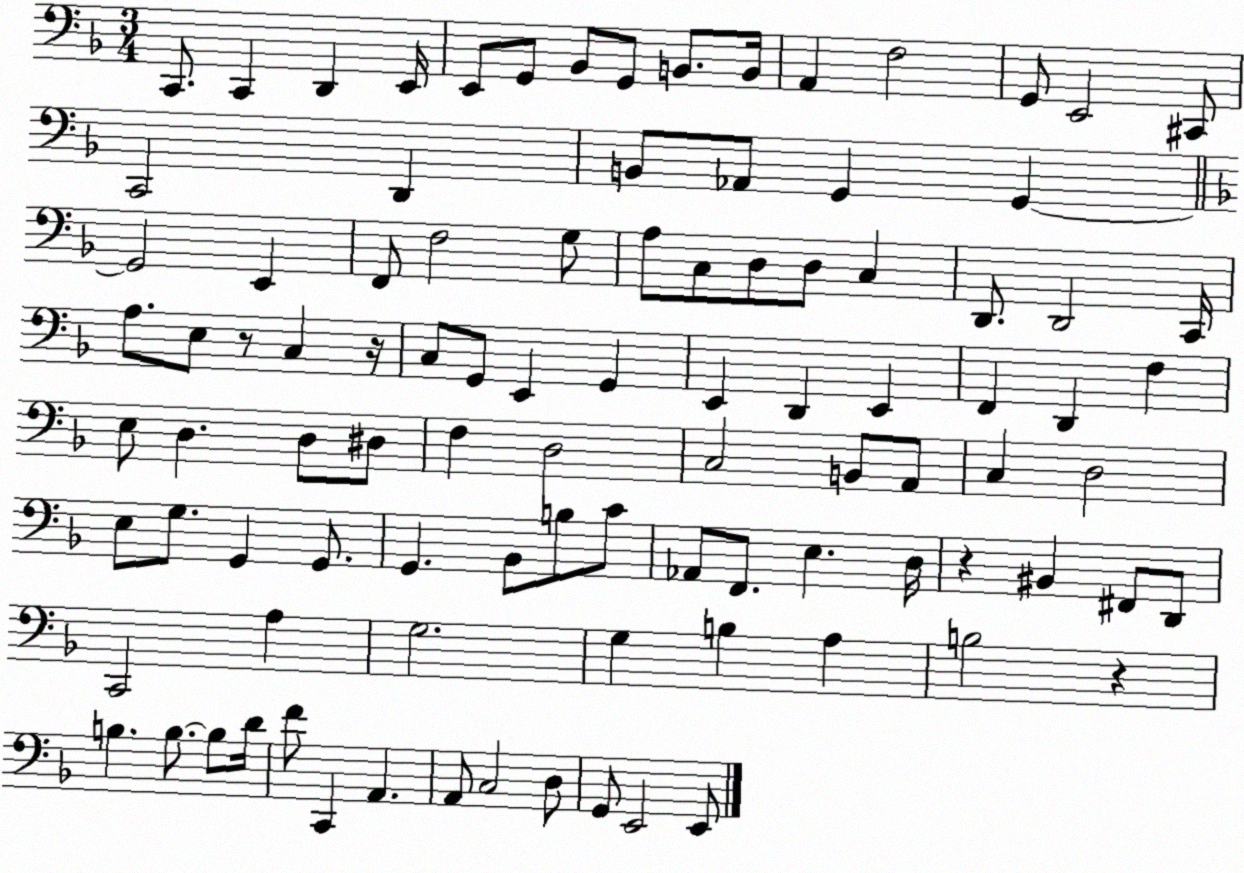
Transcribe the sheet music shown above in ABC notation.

X:1
T:
M:3/4
L:1/8
K:F clef=bass
C,,3/2 C,,2 D,,2 E,,/2 | E,, G,, B,, G,, =B,,3/2 =B,,/2 | A,,2 F,4 | G,, E,,4 ^C,, |
C,,4 D,,2 | =B,, _A,, G,,2 G,,2- ||
K:F clef=bass
G,,4 E,,2 | F,, F,4 G, | A, C, D, D, C,2 | D,,3/2 D,,4 C,,/2 |
A,3/2 E, z C,2 z/2 | C, G,, E,,2 G,,2 | E,,2 D,,2 E,,2 | F,,2 D,,2 F,2 |
E, D,3 D, ^D, | F,2 D,4 | C,4 =B,, A,, | C,2 D,4 |
E, G,3/2 G,,2 G,,3/2 | G,,3 B,, =B, C | _A,, F,,3/2 E,3 D,/2 | z2 ^B,,2 ^F,, D,, |
C,,4 A,2 | G,6 | G,2 =B,2 A,2 | =B,4 z2 |
=B,3 =B,3/2- =B, D/2 | F C,,2 A,,3 | A,, C,4 D, | G,, E,,4 E,, |]